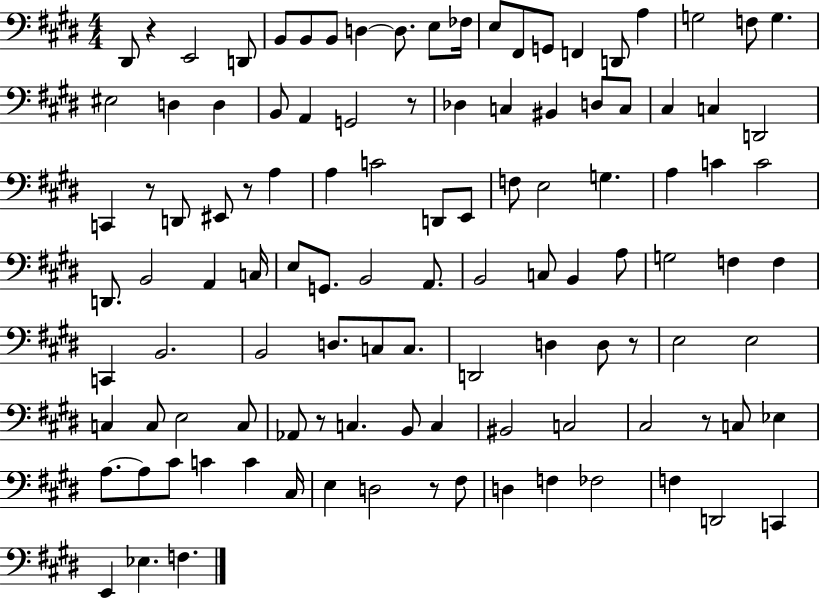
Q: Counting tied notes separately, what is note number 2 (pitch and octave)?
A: E2